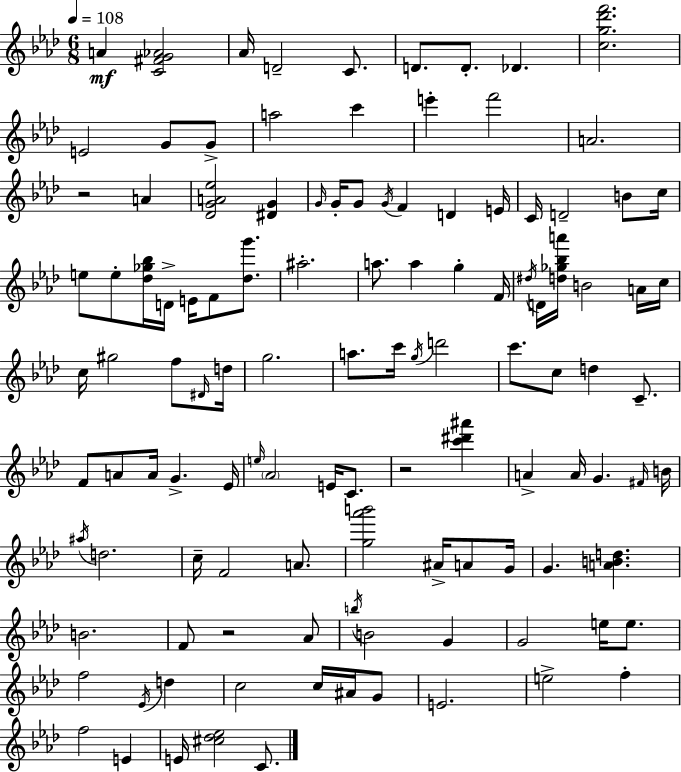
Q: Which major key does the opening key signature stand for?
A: Ab major